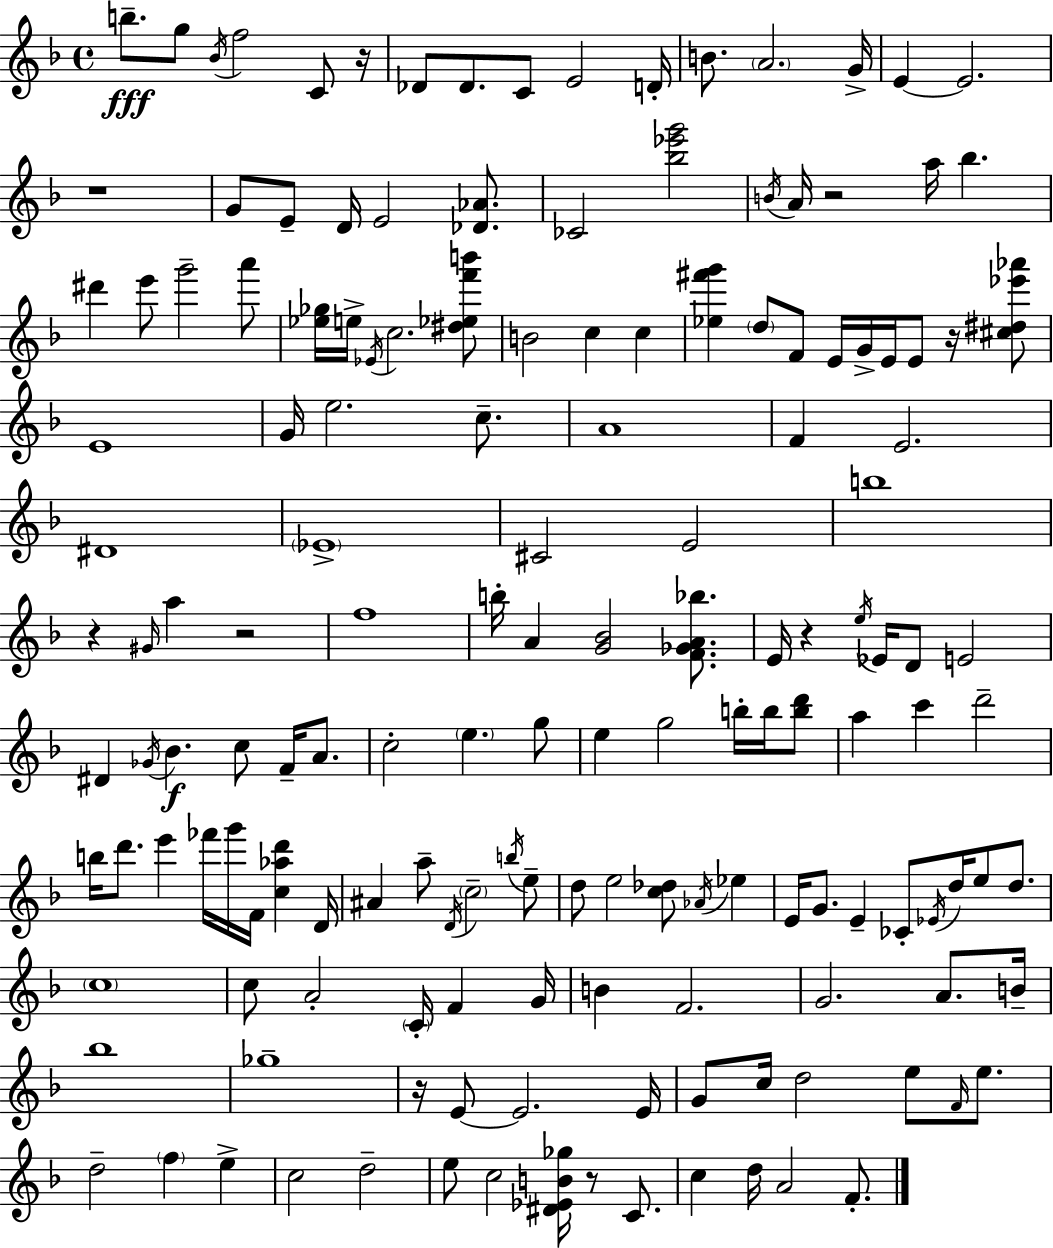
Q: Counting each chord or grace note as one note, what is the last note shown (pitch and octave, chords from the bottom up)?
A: F4